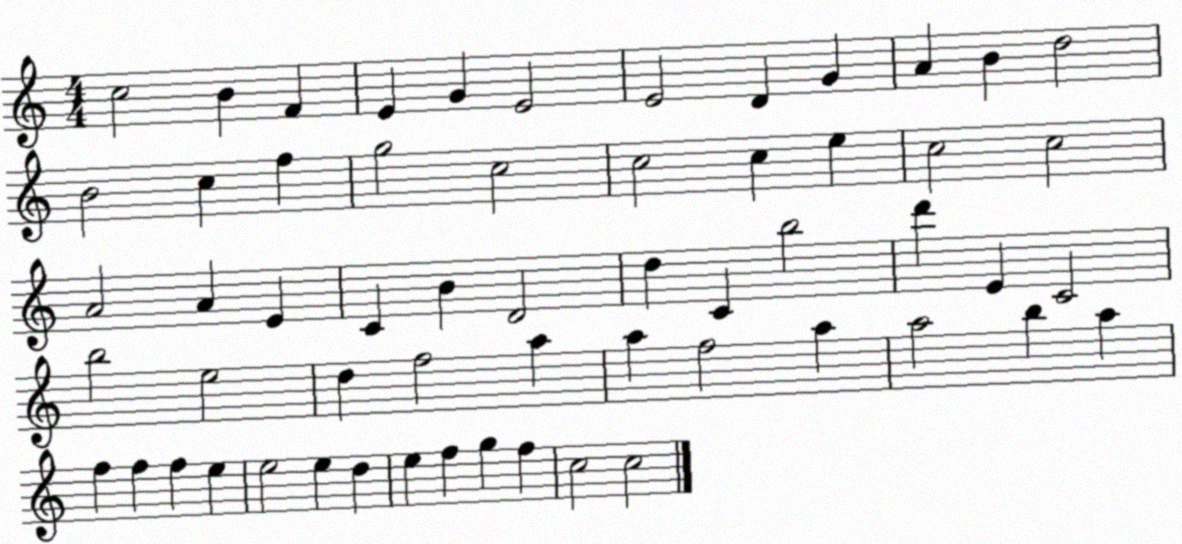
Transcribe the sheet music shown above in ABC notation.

X:1
T:
M:4/4
L:1/8
K:C
c4 B2 F2 | E2 G2 E4 | E4 D2 G2 | A2 B2 d4 |
B4 c2 f2 | g4 c4 | c4 c2 e2 | c4 c4 |
A4 A2 E2 | C2 B2 D4 | d2 C2 b4 | d'2 E2 C4 |
b4 e4 | d2 f4 a2 | a2 f4 a2 | a4 b2 a2 |
f2 f2 f2 e2 | e4 e2 d2 | e2 f2 g2 f2 | c4 c4 |]